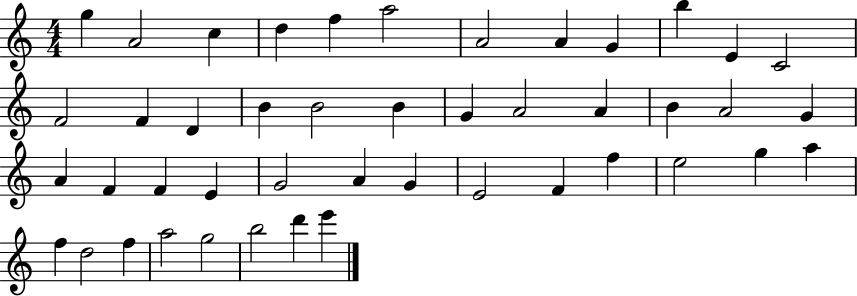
X:1
T:
M:4/4
L:1/8
K:C
g2 A4 c2 | d2 f2 a4 | A4 A2 G2 | b2 E2 C4 |
F4 F2 D2 | B2 B4 B2 | G2 A4 A2 | B2 A4 G2 |
A2 F2 F2 E2 | G4 A2 G2 | E4 F2 f2 | e4 g2 a2 |
f2 d4 f2 | a4 g4 | b4 d'2 e'2 |]